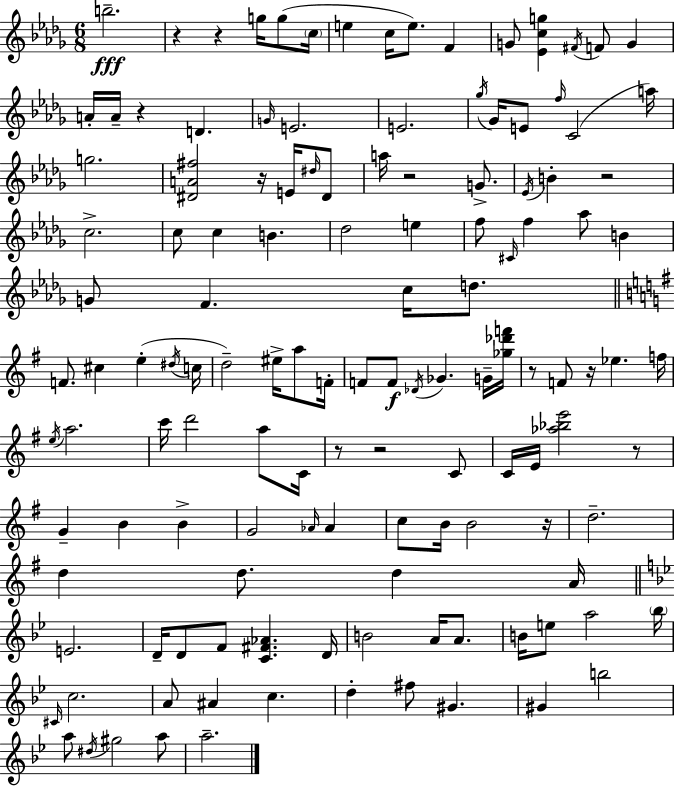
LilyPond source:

{
  \clef treble
  \numericTimeSignature
  \time 6/8
  \key bes \minor
  b''2.--\fff | r4 r4 g''16 g''8( \parenthesize c''16 | e''4 c''16 e''8.) f'4 | g'8 <ees' c'' g''>4 \acciaccatura { fis'16 } f'8 g'4 | \break a'16-. a'16-- r4 d'4. | \grace { g'16 } e'2. | e'2. | \acciaccatura { ges''16 } ges'16 e'8 \grace { f''16 }( c'2 a''16) | \break g''2. | <dis' a' fis''>2 r16 e'16 \grace { dis''16 } dis'8 | a''16 r2 g'8.-> | \acciaccatura { ees'16 } b'4-. r2 | \break c''2.-> | c''8 c''4 b'4. | des''2 e''4 | f''8 \grace { cis'16 } f''4 aes''8 b'4 | \break g'8 f'4. c''16 d''8. | \bar "||" \break \key e \minor f'8. cis''4 e''4-.( \acciaccatura { dis''16 } c''16 | d''2--) eis''16-> a''8 f'16-. | f'8 f'8\f \acciaccatura { des'16 } ges'4. g'16-- <ges'' des''' f'''>16 | r8 f'8 r16 ees''4. f''16 | \break \acciaccatura { e''16 } a''2. | c'''16 d'''2 a''8 c'16 | r8 r2 c'8 | c'16 e'16 <aes'' bes'' e'''>2 r8 | \break g'4-- b'4 b'4-> | g'2 \grace { aes'16 } aes'4 | c''8 b'16 b'2 r16 | d''2.-- | \break d''4 d''8. d''4 a'16 | \bar "||" \break \key g \minor e'2. | d'16-- d'8 f'8 <c' fis' aes'>4. d'16 | b'2 a'16 a'8. | b'16 e''8 a''2 \parenthesize bes''16 | \break \grace { cis'16 } c''2. | a'8 ais'4 c''4. | d''4-. fis''8 gis'4. | gis'4 b''2 | \break a''8 \acciaccatura { dis''16 } gis''2 a''8 | a''2.-- | \bar "|."
}